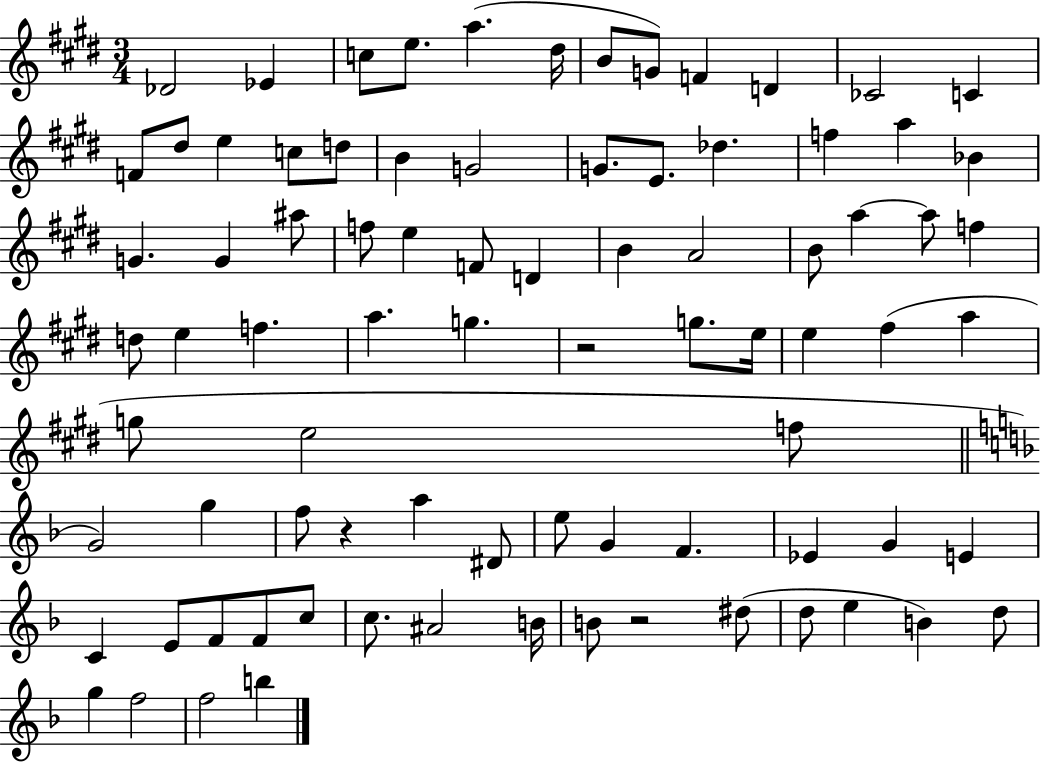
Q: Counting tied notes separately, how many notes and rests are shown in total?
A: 83